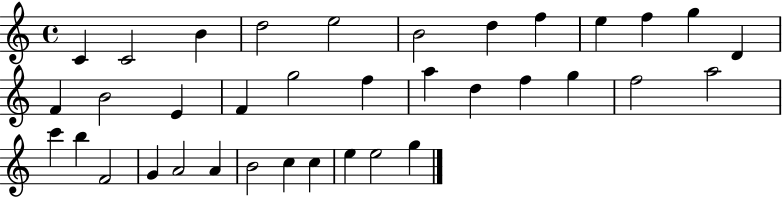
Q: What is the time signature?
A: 4/4